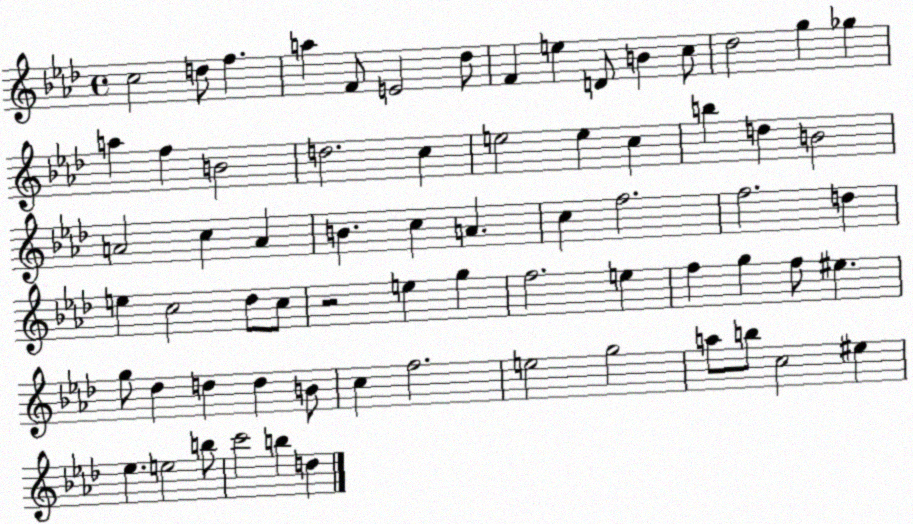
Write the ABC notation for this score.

X:1
T:
M:C
L:1/8
K:Ab
c4 =d f3 | =a2 F =E4 d | F2 =e2 =D =B2 c | d4 g2 _g2 |
=a2 f2 =B4 | =d6 c2 | =e4 =e2 c2 | =b2 =d2 =B4 |
=A4 c2 =A2 | =B3 c2 =A3 | c2 f6 | f6 =d2 |
=e2 c4 d c | z4 =e2 g2 | f6 =e2 | f2 g2 f ^e3 |
g d2 =d2 =d2 =B | c2 f6 | =e4 g4 | =a =b c4 ^e2 |
e3 =e4 =b | c'4 =b2 =d2 |]